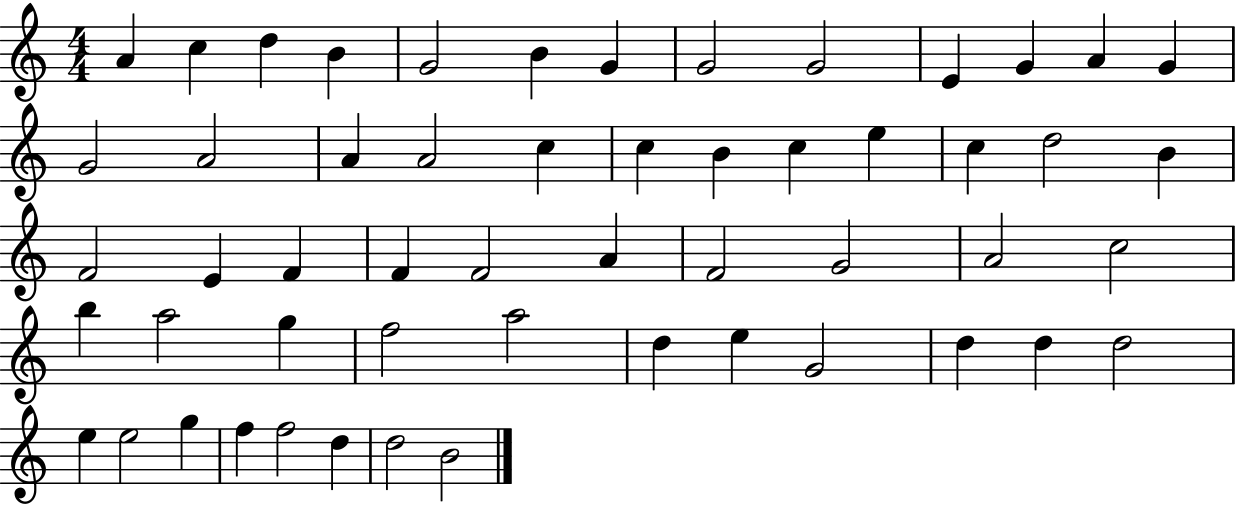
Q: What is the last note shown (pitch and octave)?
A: B4